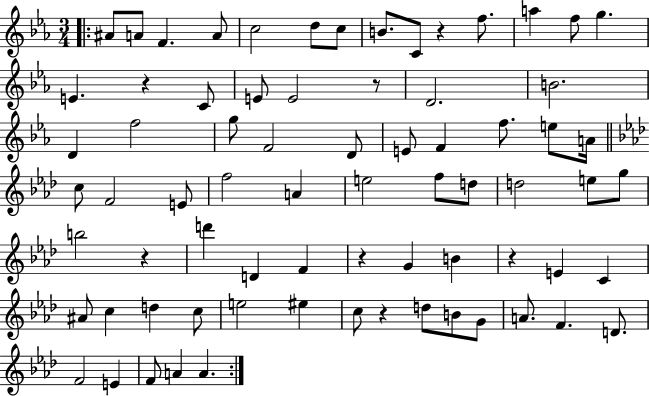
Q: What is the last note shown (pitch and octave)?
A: A4